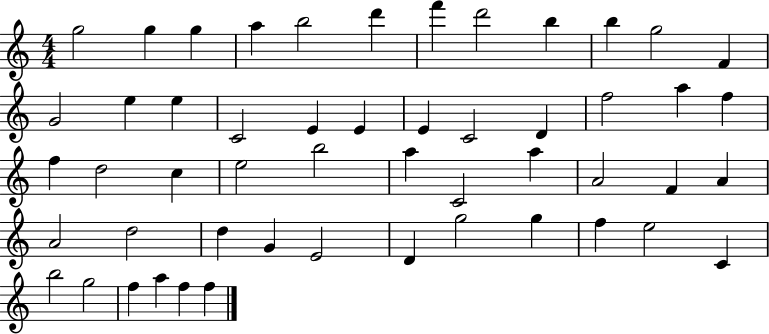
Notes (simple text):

G5/h G5/q G5/q A5/q B5/h D6/q F6/q D6/h B5/q B5/q G5/h F4/q G4/h E5/q E5/q C4/h E4/q E4/q E4/q C4/h D4/q F5/h A5/q F5/q F5/q D5/h C5/q E5/h B5/h A5/q C4/h A5/q A4/h F4/q A4/q A4/h D5/h D5/q G4/q E4/h D4/q G5/h G5/q F5/q E5/h C4/q B5/h G5/h F5/q A5/q F5/q F5/q